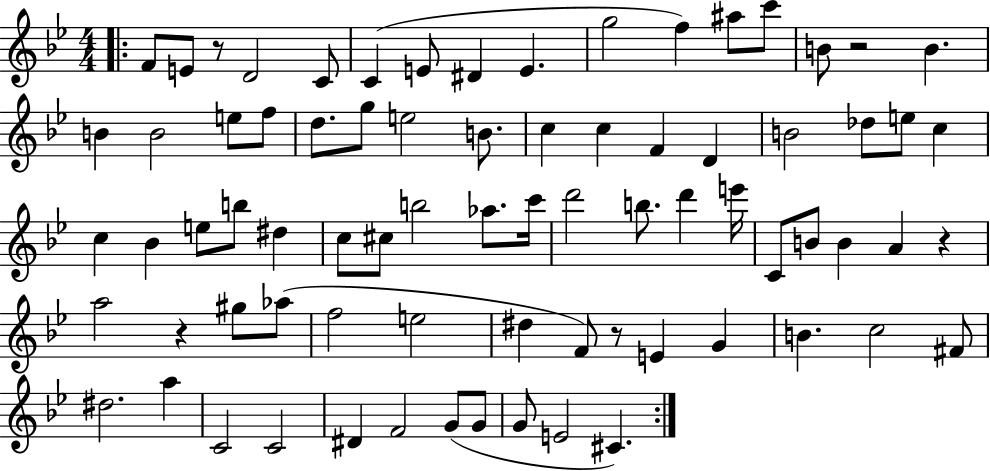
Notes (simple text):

F4/e E4/e R/e D4/h C4/e C4/q E4/e D#4/q E4/q. G5/h F5/q A#5/e C6/e B4/e R/h B4/q. B4/q B4/h E5/e F5/e D5/e. G5/e E5/h B4/e. C5/q C5/q F4/q D4/q B4/h Db5/e E5/e C5/q C5/q Bb4/q E5/e B5/e D#5/q C5/e C#5/e B5/h Ab5/e. C6/s D6/h B5/e. D6/q E6/s C4/e B4/e B4/q A4/q R/q A5/h R/q G#5/e Ab5/e F5/h E5/h D#5/q F4/e R/e E4/q G4/q B4/q. C5/h F#4/e D#5/h. A5/q C4/h C4/h D#4/q F4/h G4/e G4/e G4/e E4/h C#4/q.